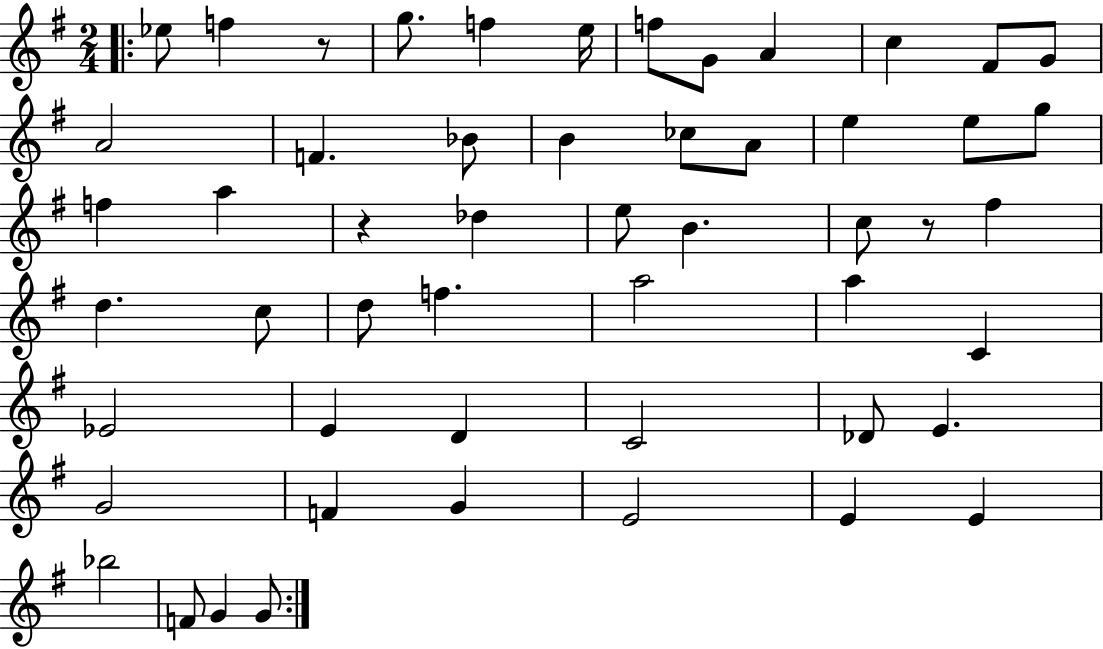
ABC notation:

X:1
T:
M:2/4
L:1/8
K:G
|: _e =f2 z | g3/2 =f2 e/2 | =f G A2 | c2 F G |
A4 | =F3 _B | B2 _c A | e2 e g |
=f2 a2 | z2 _d2 | e B3 | c z f2 |
d3 c | d =f3 | a4 | a2 C2 |
_E4 | E2 D2 | C4 | _D E3 |
G4 | =F2 G2 | E4 | E2 E2 |
_b4 | =F G2 G :|